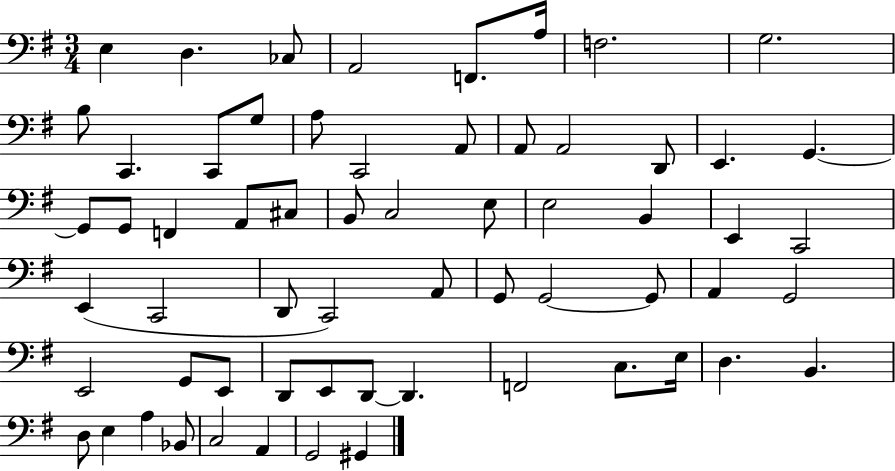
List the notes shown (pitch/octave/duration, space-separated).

E3/q D3/q. Cb3/e A2/h F2/e. A3/s F3/h. G3/h. B3/e C2/q. C2/e G3/e A3/e C2/h A2/e A2/e A2/h D2/e E2/q. G2/q. G2/e G2/e F2/q A2/e C#3/e B2/e C3/h E3/e E3/h B2/q E2/q C2/h E2/q C2/h D2/e C2/h A2/e G2/e G2/h G2/e A2/q G2/h E2/h G2/e E2/e D2/e E2/e D2/e D2/q. F2/h C3/e. E3/s D3/q. B2/q. D3/e E3/q A3/q Bb2/e C3/h A2/q G2/h G#2/q